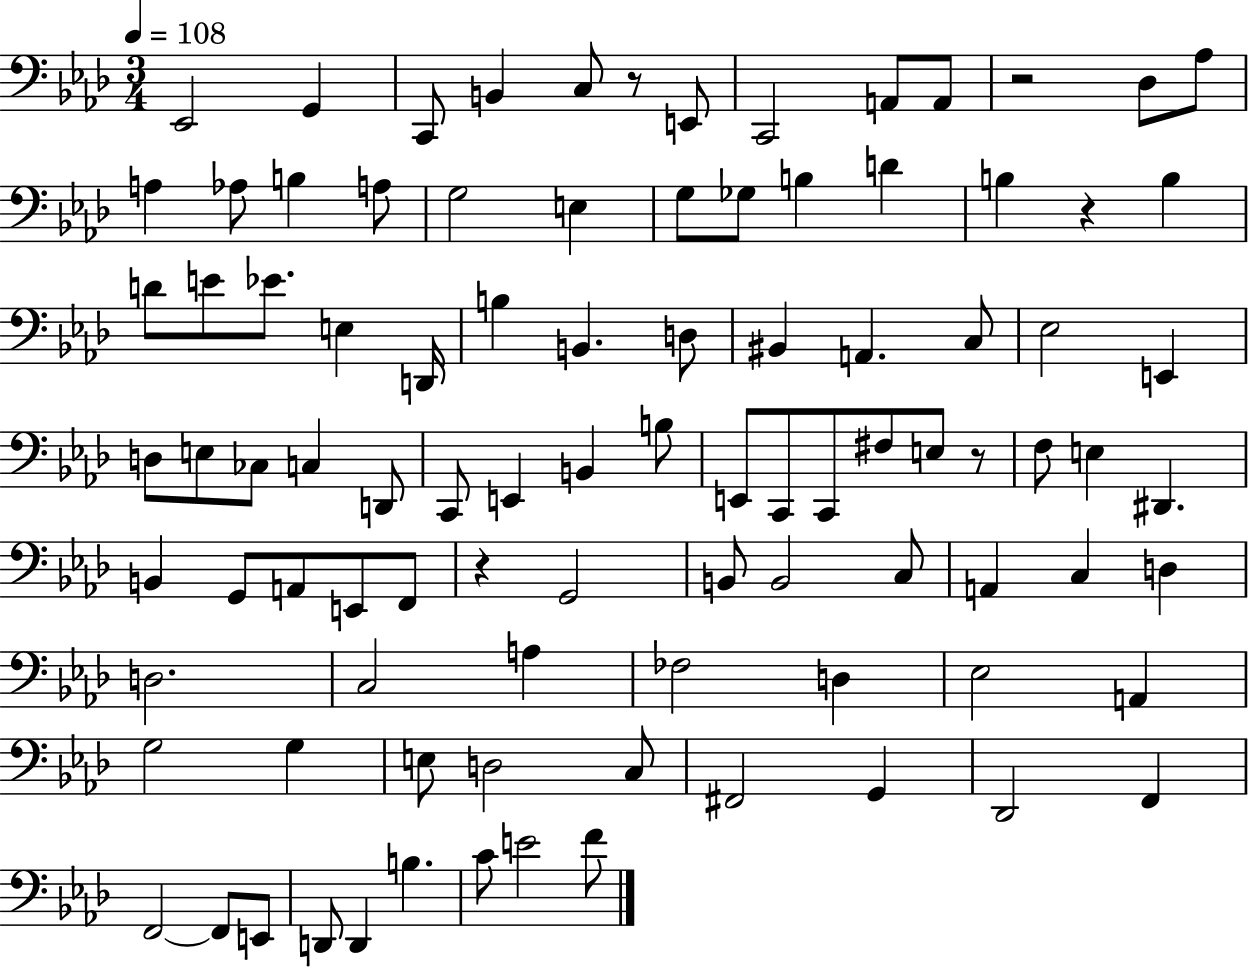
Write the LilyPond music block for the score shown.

{
  \clef bass
  \numericTimeSignature
  \time 3/4
  \key aes \major
  \tempo 4 = 108
  ees,2 g,4 | c,8 b,4 c8 r8 e,8 | c,2 a,8 a,8 | r2 des8 aes8 | \break a4 aes8 b4 a8 | g2 e4 | g8 ges8 b4 d'4 | b4 r4 b4 | \break d'8 e'8 ees'8. e4 d,16 | b4 b,4. d8 | bis,4 a,4. c8 | ees2 e,4 | \break d8 e8 ces8 c4 d,8 | c,8 e,4 b,4 b8 | e,8 c,8 c,8 fis8 e8 r8 | f8 e4 dis,4. | \break b,4 g,8 a,8 e,8 f,8 | r4 g,2 | b,8 b,2 c8 | a,4 c4 d4 | \break d2. | c2 a4 | fes2 d4 | ees2 a,4 | \break g2 g4 | e8 d2 c8 | fis,2 g,4 | des,2 f,4 | \break f,2~ f,8 e,8 | d,8 d,4 b4. | c'8 e'2 f'8 | \bar "|."
}